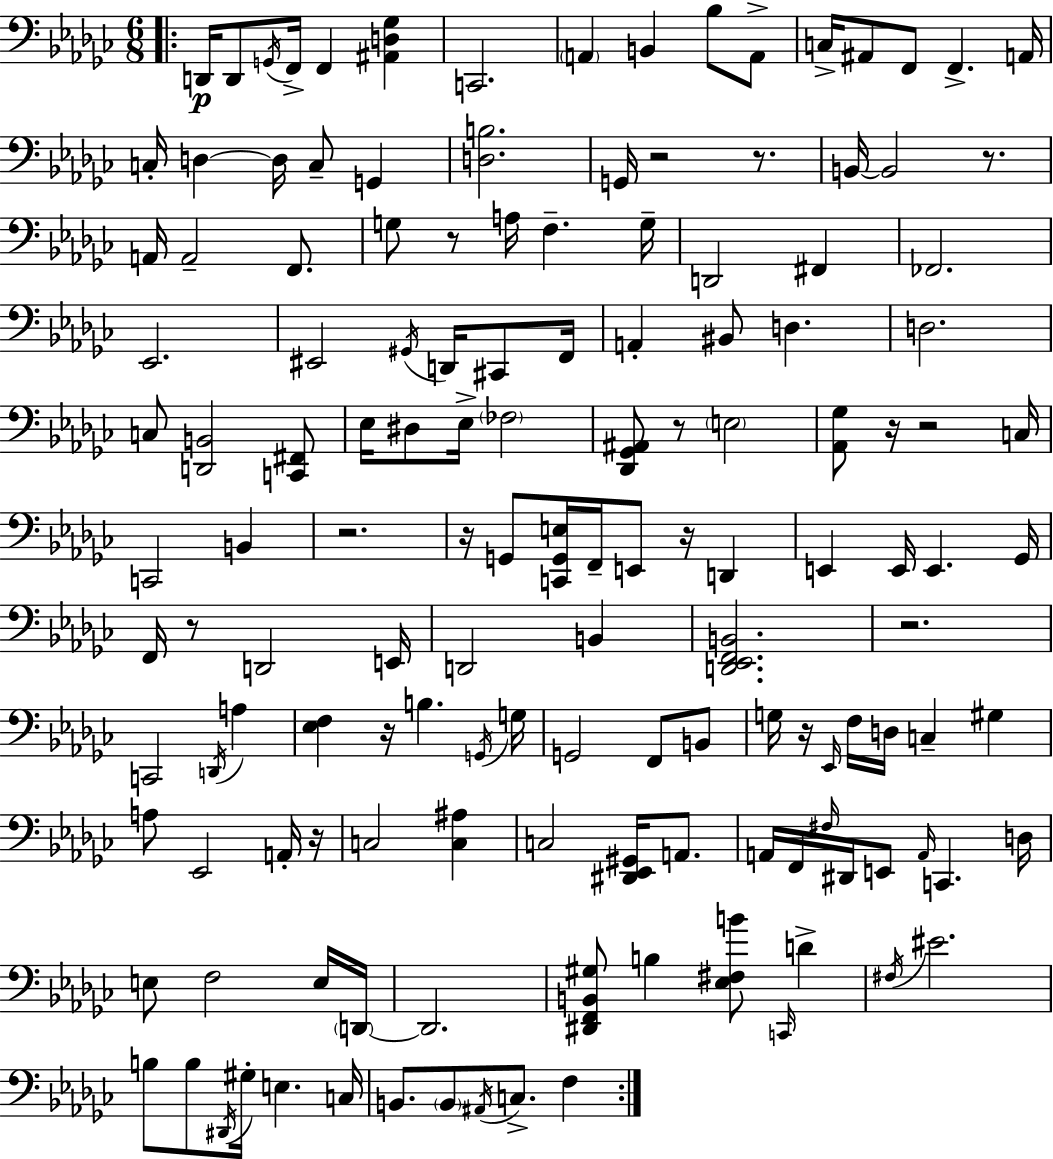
D2/s D2/e {G2/s} F2/s F2/q [A#2,D3,Gb3]/q C2/h. A2/q B2/q Bb3/e A2/e C3/s A#2/e F2/e F2/q. A2/s C3/s D3/q D3/s C3/e G2/q [D3,B3]/h. G2/s R/h R/e. B2/s B2/h R/e. A2/s A2/h F2/e. G3/e R/e A3/s F3/q. G3/s D2/h F#2/q Fb2/h. Eb2/h. E#2/h {G#2/s} D2/s C#2/e F2/s A2/q B#2/e D3/q. D3/h. C3/e [D2,B2]/h [C2,F#2]/e Eb3/s D#3/e Eb3/s Fb3/h [Db2,Gb2,A#2]/e R/e E3/h [Ab2,Gb3]/e R/s R/h C3/s C2/h B2/q R/h. R/s G2/e [C2,G2,E3]/s F2/s E2/e R/s D2/q E2/q E2/s E2/q. Gb2/s F2/s R/e D2/h E2/s D2/h B2/q [D2,Eb2,F2,B2]/h. R/h. C2/h {D2/s} A3/q [Eb3,F3]/q R/s B3/q. {G2/s} G3/s G2/h F2/e B2/e G3/s R/s {Eb2/s} F3/s D3/s C3/q G#3/q A3/e Eb2/h A2/s R/s C3/h [C3,A#3]/q C3/h [D#2,Eb2,G#2]/s A2/e. A2/s F2/s {F#3/s} D#2/s E2/e {A2/s} C2/q. D3/s E3/e F3/h E3/s D2/s D2/h. [D#2,F2,B2,G#3]/e B3/q [Eb3,F#3,B4]/e {C2/s} D4/q {F#3/s} E#4/h. B3/e B3/e {D#2/s} G#3/s E3/q. C3/s B2/e. B2/e {A#2/s} C3/e. F3/q